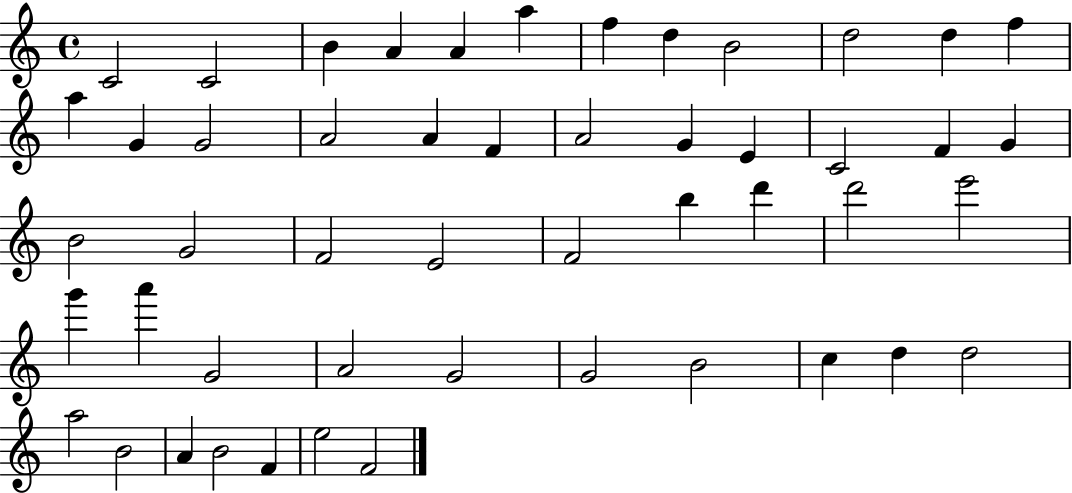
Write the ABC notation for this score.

X:1
T:
M:C
L:1/8
K:C
C4 C4 | B2 A2 A2 a2 | f2 d2 B4 | d4 d2 f2 |
a2 G2 G4 | A4 A2 F2 | A4 G2 E2 | C4 F2 G2 |
B4 G4 | F4 E4 | F4 b2 d'2 | d'4 e'4 |
g'2 a'2 G4 | A4 G4 | G4 B4 | c2 d2 d4 |
a4 B4 | A2 B4 F2 | e4 F4 |]